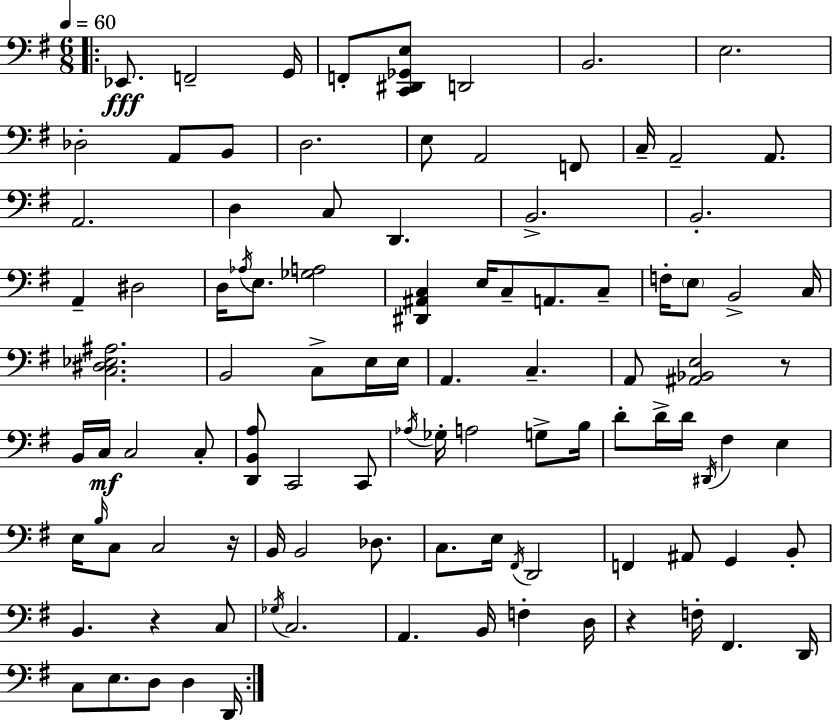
Eb2/e. F2/h G2/s F2/e [C2,D#2,Gb2,E3]/e D2/h B2/h. E3/h. Db3/h A2/e B2/e D3/h. E3/e A2/h F2/e C3/s A2/h A2/e. A2/h. D3/q C3/e D2/q. B2/h. B2/h. A2/q D#3/h D3/s {Ab3/s} E3/e. [Gb3,A3]/h [D#2,A#2,C3]/q E3/s C3/e A2/e. C3/e F3/s E3/e B2/h C3/s [C3,D#3,Eb3,A#3]/h. B2/h C3/e E3/s E3/s A2/q. C3/q. A2/e [A#2,Bb2,E3]/h R/e B2/s C3/s C3/h C3/e [D2,B2,A3]/e C2/h C2/e {Ab3/s} Gb3/s A3/h G3/e B3/s D4/e D4/s D4/s {D#2/s} F#3/q E3/q E3/s {B3/s} C3/e C3/h R/s B2/s B2/h Db3/e. C3/e. E3/s {F#2/s} D2/h F2/q A#2/e G2/q B2/e B2/q. R/q C3/e {Gb3/s} C3/h. A2/q. B2/s F3/q D3/s R/q F3/s F#2/q. D2/s C3/e E3/e. D3/e D3/q D2/s